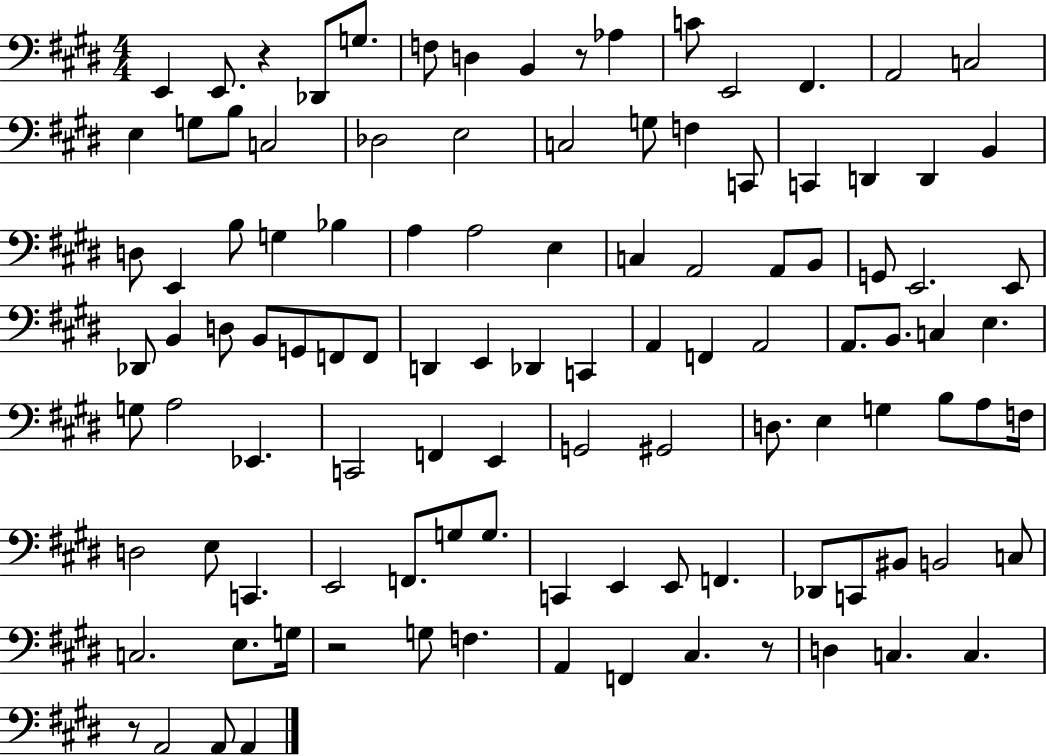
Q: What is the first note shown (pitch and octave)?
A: E2